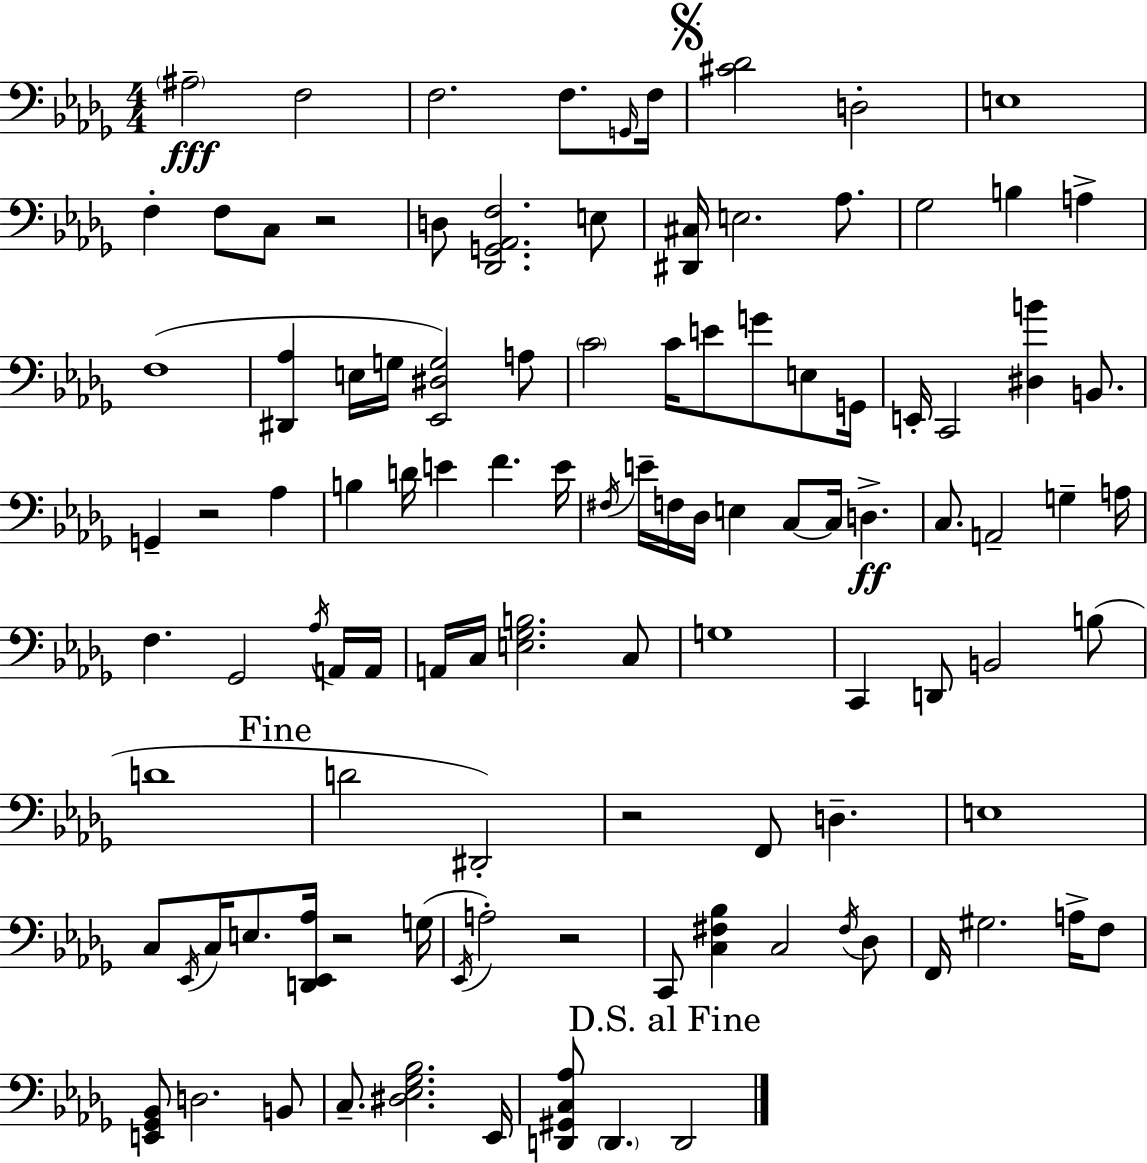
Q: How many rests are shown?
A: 5